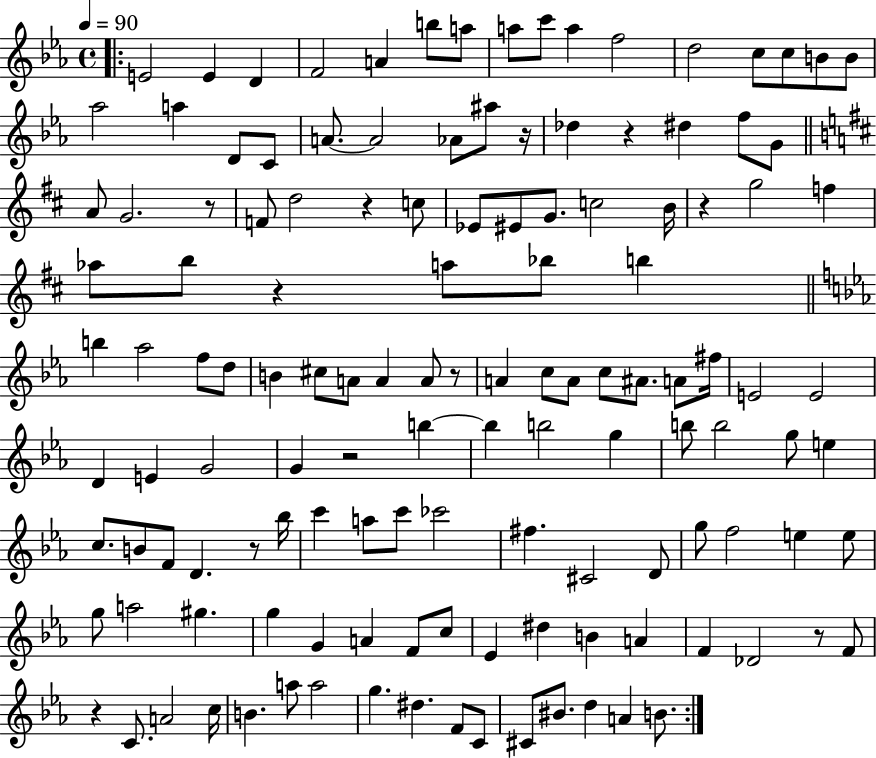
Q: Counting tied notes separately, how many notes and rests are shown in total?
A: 132